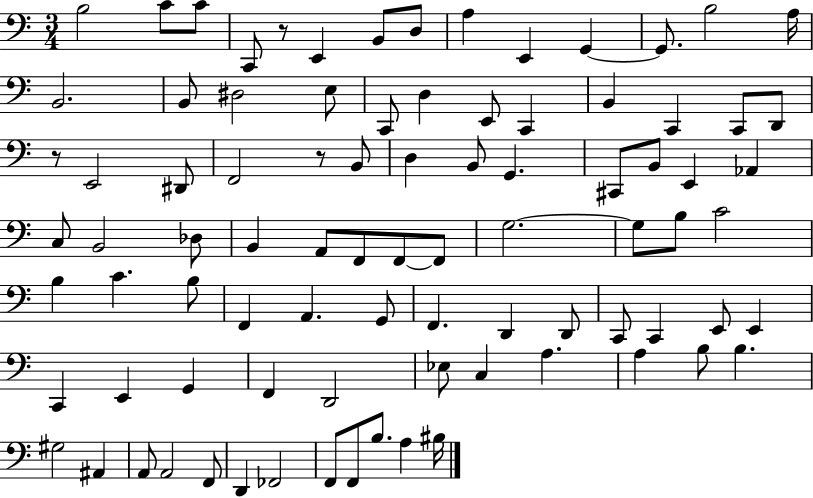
X:1
T:
M:3/4
L:1/8
K:C clef=bass
B,4 C C | C,, z E,,2 B,, D, | A,2 E,,2 G,,2- | G,,3/2 B,4 A,/2 |
B,,6 | B,, ^D,4 E, | C,, D,2 E,, C,,2 | B,,2 C,,2 C,, D,, |
z E,,4 ^D,, | F,,4 z B,, | D,2 B,, G,,3 | ^C,, B,, E,,2 _A,,2 |
C, B,,4 _D, | B,,2 A,, F,, F,,- F,, | G,6- | G, B, C4 |
B,2 C3 B, | F,,2 A,,3 G,, | F,,3 D,,2 D,, | C,, C,,2 E,, E,,2 |
C,,2 E,,2 G,,2 | F,,2 D,,4 | _E, C,2 A,3 | A,2 B, B,3 |
^G,4 ^A,,2 | A,, A,,4 F,, | D,,2 _F,,4 | F,, F,, B,3/2 A,2 ^B,/2 |]